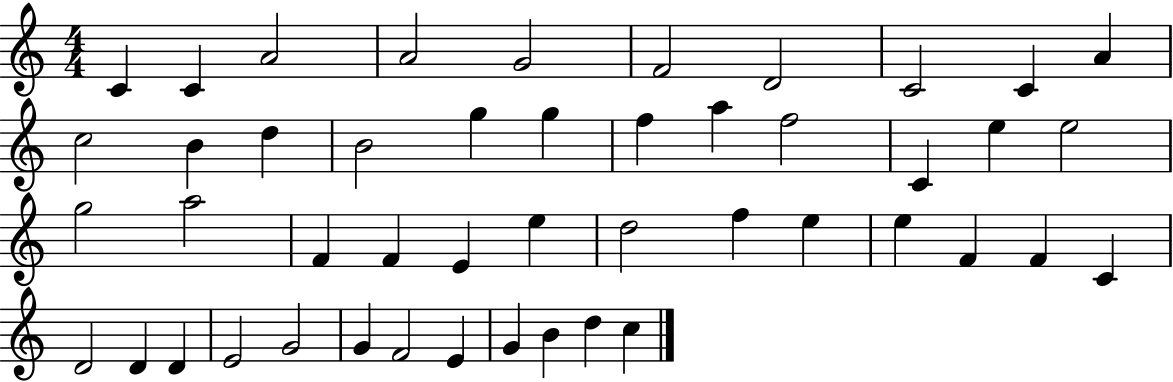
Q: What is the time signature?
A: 4/4